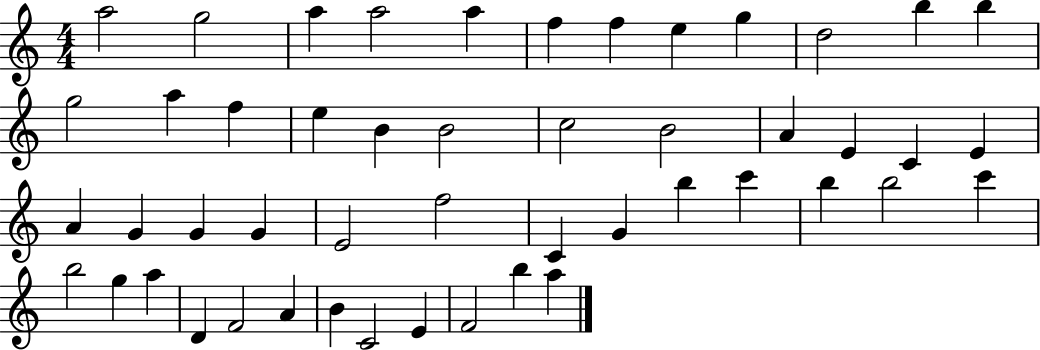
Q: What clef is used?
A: treble